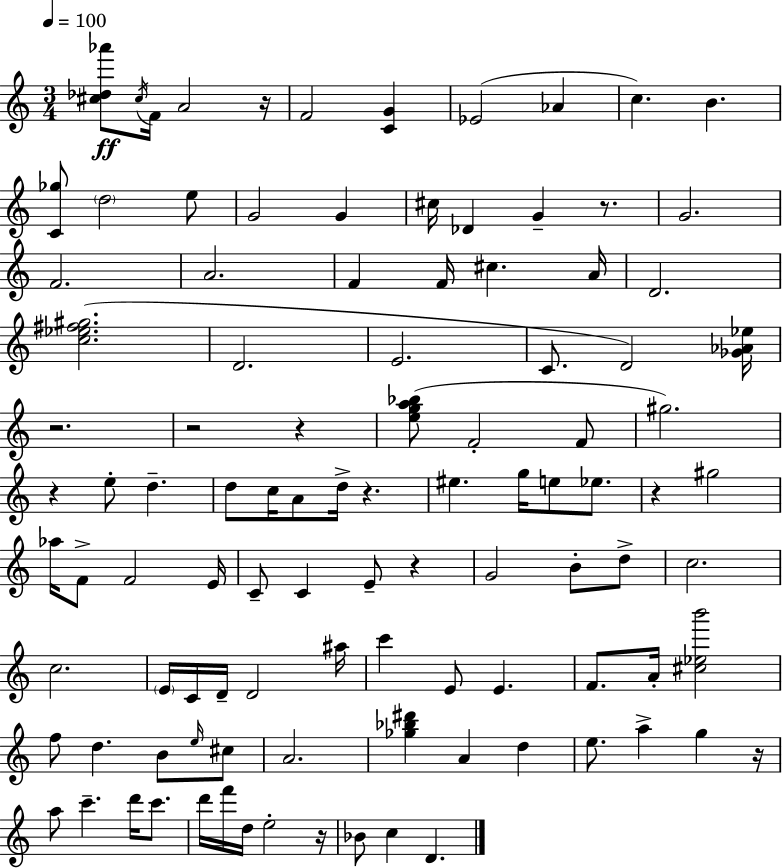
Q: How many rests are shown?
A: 11